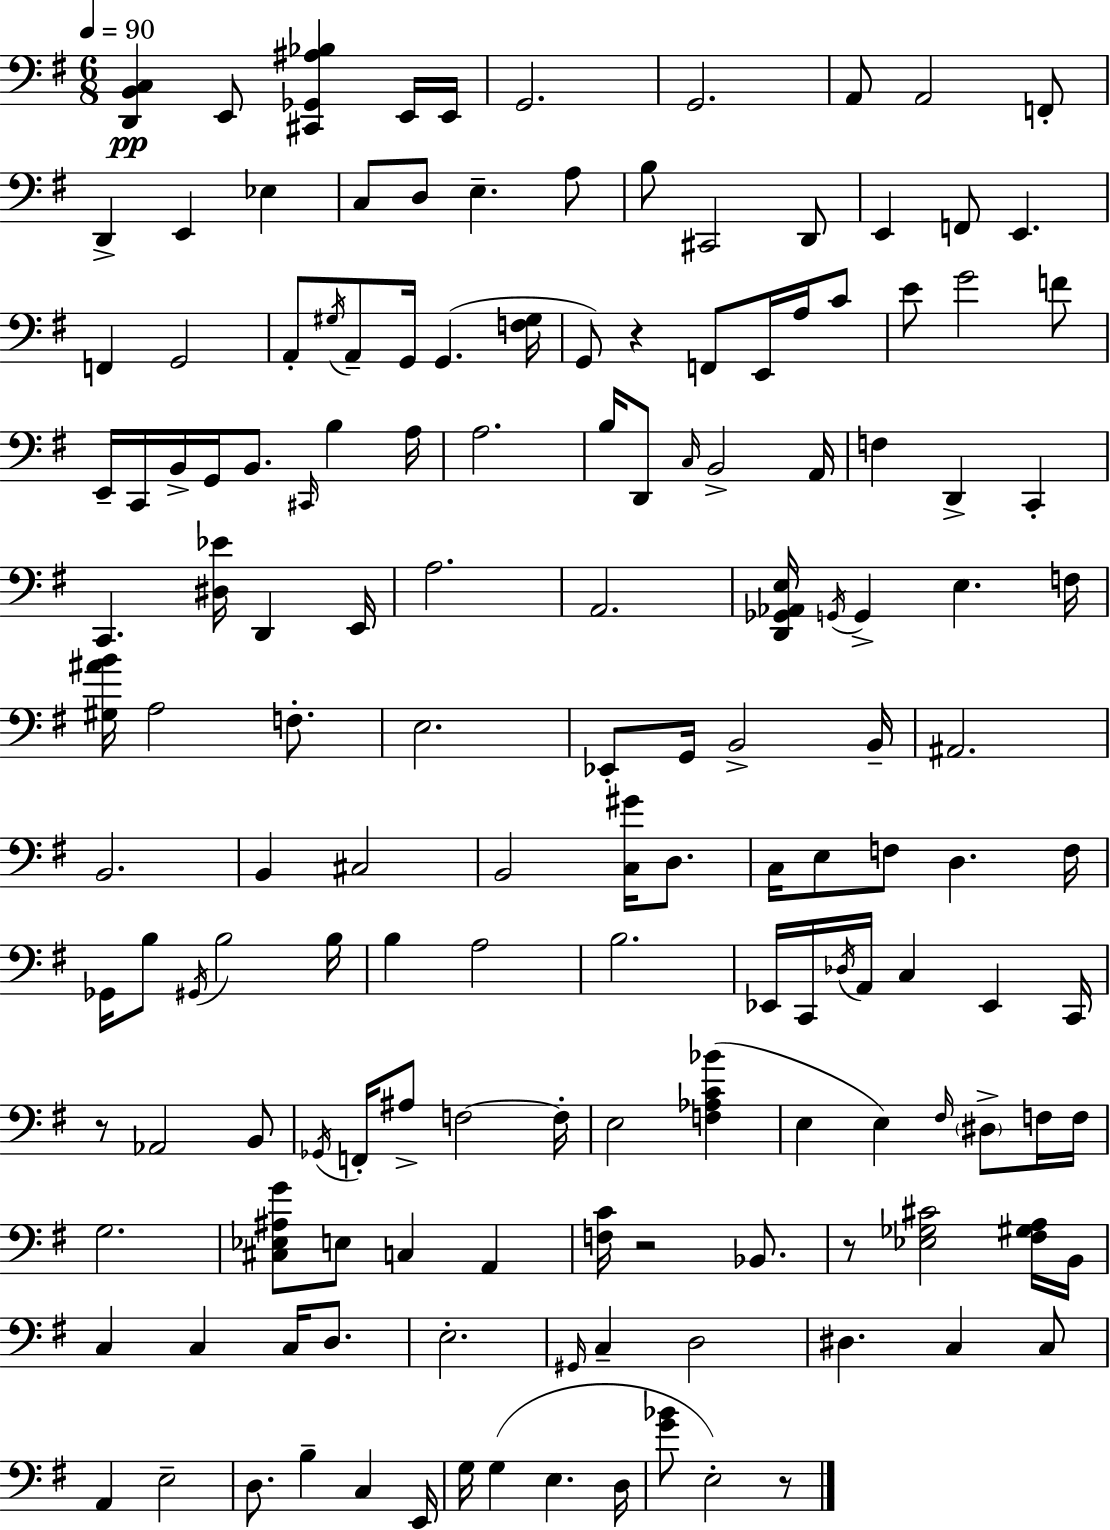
X:1
T:
M:6/8
L:1/8
Q:1/4=90
K:G clef=bass
!pp![D,,B,,C,]2 E,, [^C,,_G,,^A,_B,]2 E,,/2 E,,/2 | G,,6 | G,,6 | A,, A,,4 .=F,, |
!accent!D,,2 E,,2 _E,2 | C, D, !tenuto!E,3 A, | B, ^C,,4 D,, | E,,2 =F,, E,,3 |
=F,,2 G,,4 | .A,, {/^G,/2} !tenuto!A,, =G,,/2 (=G,,3 [=F,^G,]/2 | G,,) z2 =F,, E,,/2 A,/2 C | E G4 =F |
!tenuto!E,,/2 C,,/2 !accent!B,,/2 G,,/2 B,,3/2 {^C,,/2} B,2 A,/2 | A,6 | B,/2 D,, {C,/2} !accent!B,,4 A,,/2 | =F,2 !accent!D,,2 .C,,2 |
C,,3 [^D,_E]/2 =D,,2 =E,,/2 | A,6 | A,,6 | [D,,_G,,_A,,E,]/2 {/=G,,/2} !accent!=G,,2 E,3 =F,/2 |
[^G,^AB]/2 =A,4 .=F,3/2 | E,6 | ._E,, G,,/2 !accent!B,,4 !tenuto!B,,/2 | ^A,,6 |
B,,6 | B,,2 ^C,4 | B,,4 [C,^G]/2 D,3/2 | C,/2 E, =F, D,3 =F,/2 |
_G,,/2 B, {/^G,,/2} B,4 B,/2 | B,2 A,4 | B,6 | _E,,/2 C,,/2 {/_D,/2} A,,/2 C,2 _E,,2 C,,/2 |
z _A,,4 B,, | {/_G,,/2} .=F,,/2 !accent!^A, =F,4- .=F,/2 | E,4 ([=F,_A,C_B]2 | E,2 E,2) {F,/2} !accent!^D, =F,/2 =F,/2 |
G,6 | [^C,_E,^A,G] =E, =C,2 =A,,2 | [=F,C]/2 z4 _B,,3/2 | z [_E,_G,^C]4 [F,^G,A,]/2 B,,/2 |
C,2 C,2 C,/2 D,3/2 | .E,6 | {^G,,/2} !tenuto!C,2 D,4 | ^D,3 C,2 C, |
A,,2 !tenuto!E,4 | D,3/2 !tenuto!B,2 C,2 E,,/2 | G,/2 (G,2 E,3 D,/2 | [G_B] .E,4) z |]